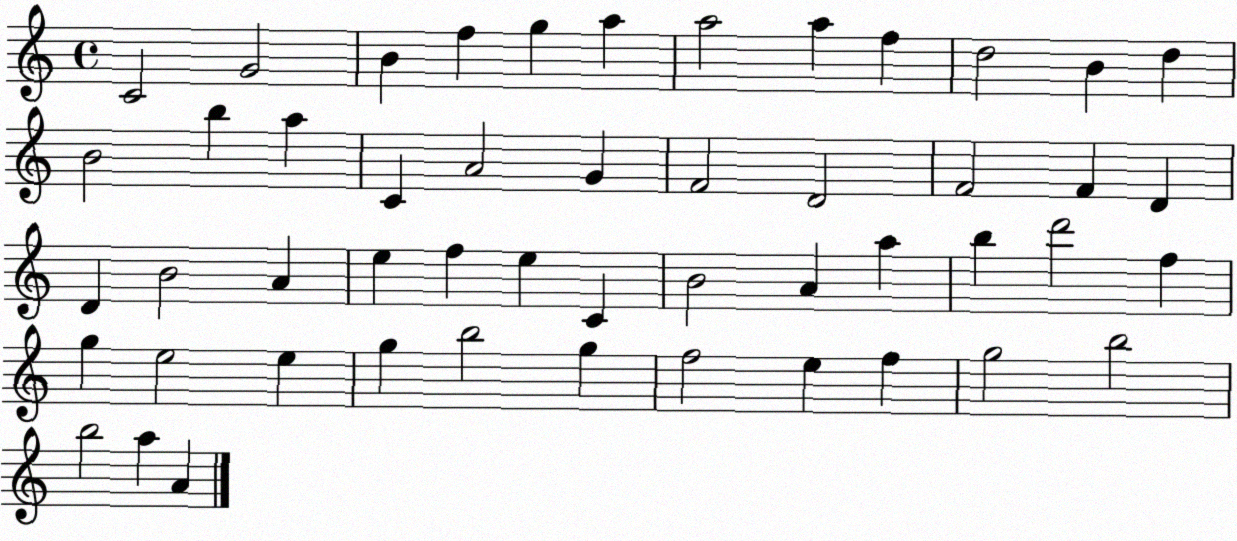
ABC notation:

X:1
T:
M:C
L:1/8
K:C
C4 G4 | B2 f2 g2 a2 | a4 a2 f2 | d4 B2 d2 |
B4 b2 a2 | C2 A4 G2 | F4 D4 | F4 F2 D2 |
D2 B4 A2 | e2 f2 e2 C2 | B4 A2 a2 | b2 d'4 f2 |
g2 e4 e2 | g2 b4 g2 | f4 e2 f2 | g4 b4 |
b4 a2 A2 |]